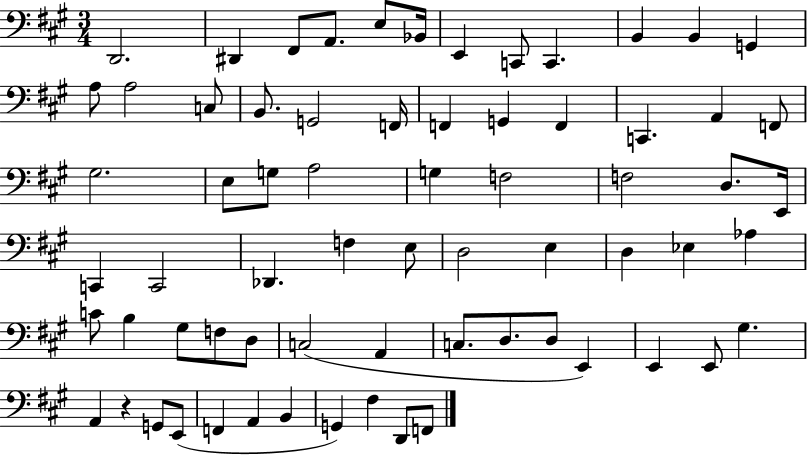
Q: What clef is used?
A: bass